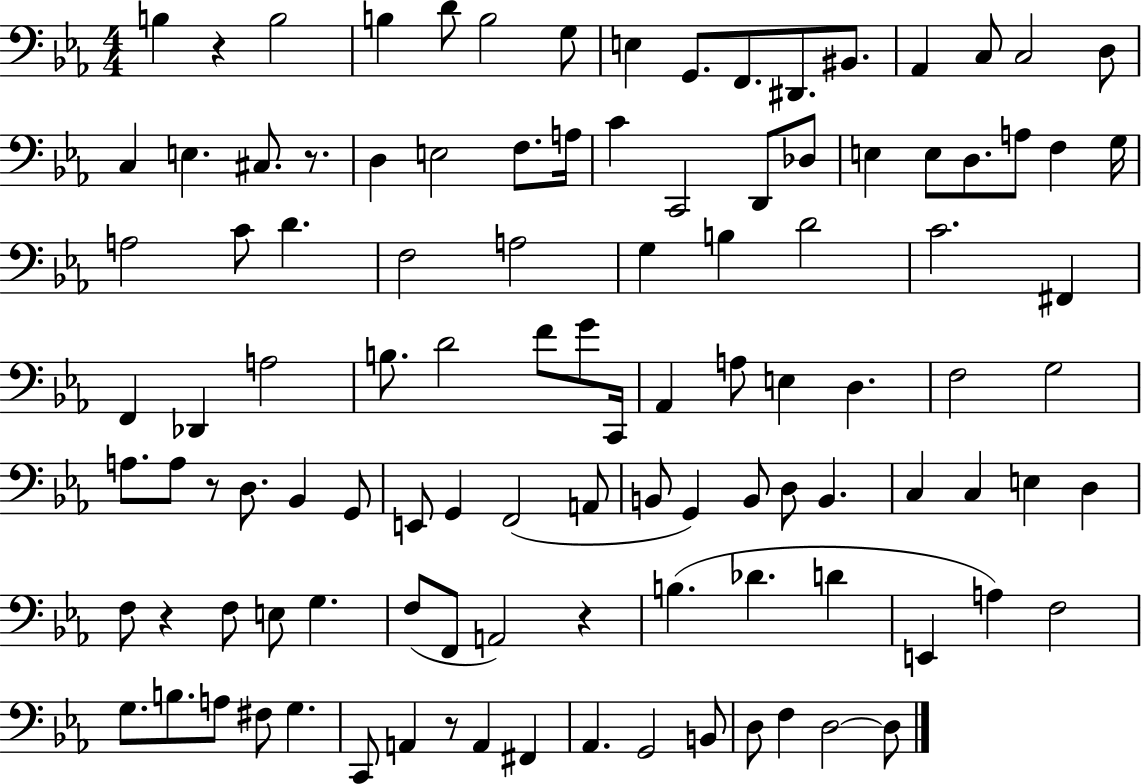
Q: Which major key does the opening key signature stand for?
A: Eb major